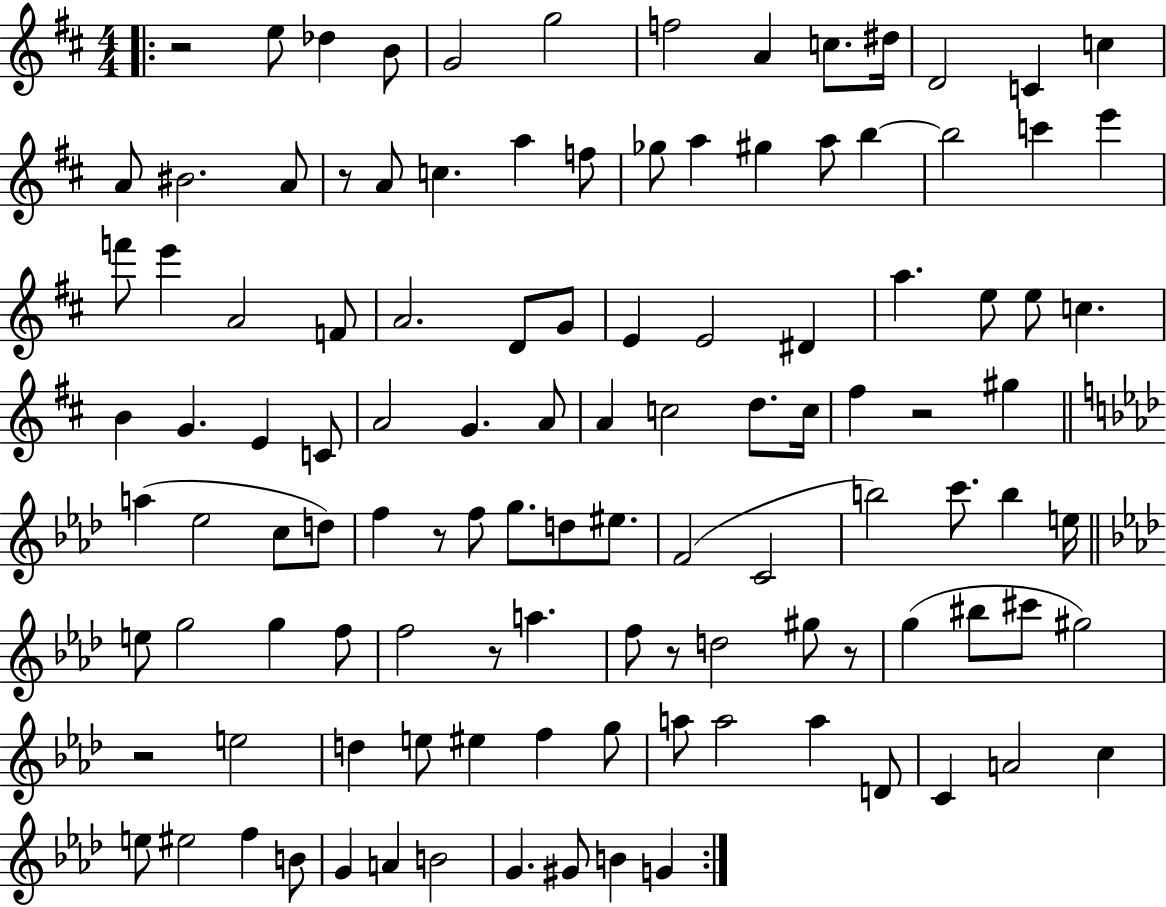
{
  \clef treble
  \numericTimeSignature
  \time 4/4
  \key d \major
  \repeat volta 2 { \bar ".|:" r2 e''8 des''4 b'8 | g'2 g''2 | f''2 a'4 c''8. dis''16 | d'2 c'4 c''4 | \break a'8 bis'2. a'8 | r8 a'8 c''4. a''4 f''8 | ges''8 a''4 gis''4 a''8 b''4~ | b''2 c'''4 e'''4 | \break f'''8 e'''4 a'2 f'8 | a'2. d'8 g'8 | e'4 e'2 dis'4 | a''4. e''8 e''8 c''4. | \break b'4 g'4. e'4 c'8 | a'2 g'4. a'8 | a'4 c''2 d''8. c''16 | fis''4 r2 gis''4 | \break \bar "||" \break \key aes \major a''4( ees''2 c''8 d''8) | f''4 r8 f''8 g''8. d''8 eis''8. | f'2( c'2 | b''2) c'''8. b''4 e''16 | \break \bar "||" \break \key aes \major e''8 g''2 g''4 f''8 | f''2 r8 a''4. | f''8 r8 d''2 gis''8 r8 | g''4( bis''8 cis'''8 gis''2) | \break r2 e''2 | d''4 e''8 eis''4 f''4 g''8 | a''8 a''2 a''4 d'8 | c'4 a'2 c''4 | \break e''8 eis''2 f''4 b'8 | g'4 a'4 b'2 | g'4. gis'8 b'4 g'4 | }
}